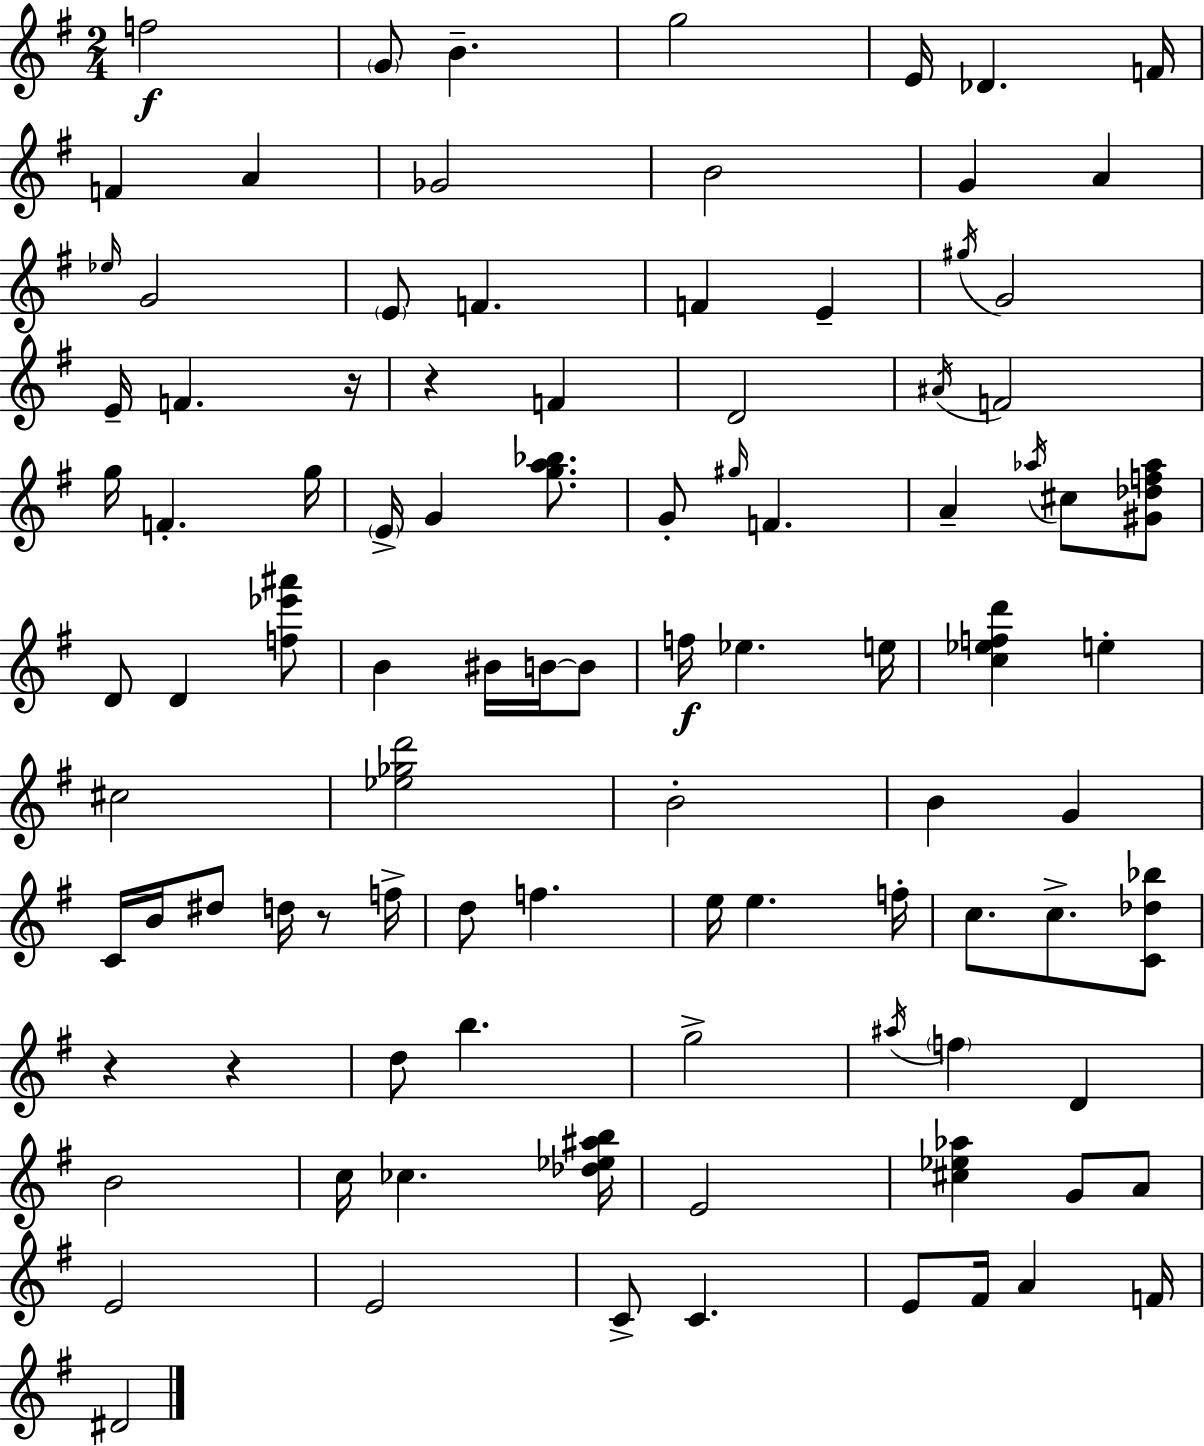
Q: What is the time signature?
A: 2/4